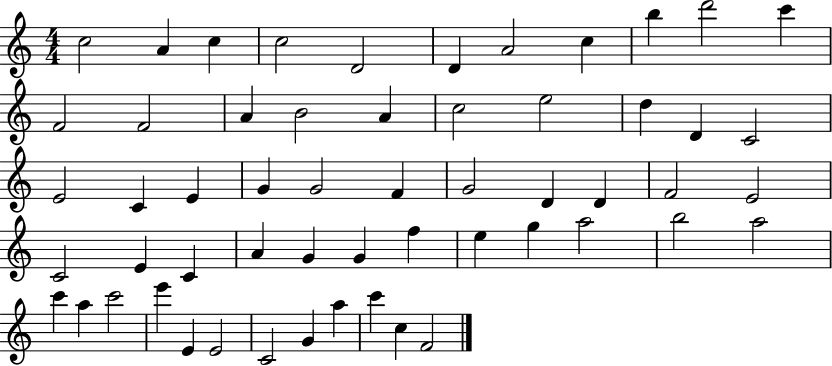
{
  \clef treble
  \numericTimeSignature
  \time 4/4
  \key c \major
  c''2 a'4 c''4 | c''2 d'2 | d'4 a'2 c''4 | b''4 d'''2 c'''4 | \break f'2 f'2 | a'4 b'2 a'4 | c''2 e''2 | d''4 d'4 c'2 | \break e'2 c'4 e'4 | g'4 g'2 f'4 | g'2 d'4 d'4 | f'2 e'2 | \break c'2 e'4 c'4 | a'4 g'4 g'4 f''4 | e''4 g''4 a''2 | b''2 a''2 | \break c'''4 a''4 c'''2 | e'''4 e'4 e'2 | c'2 g'4 a''4 | c'''4 c''4 f'2 | \break \bar "|."
}